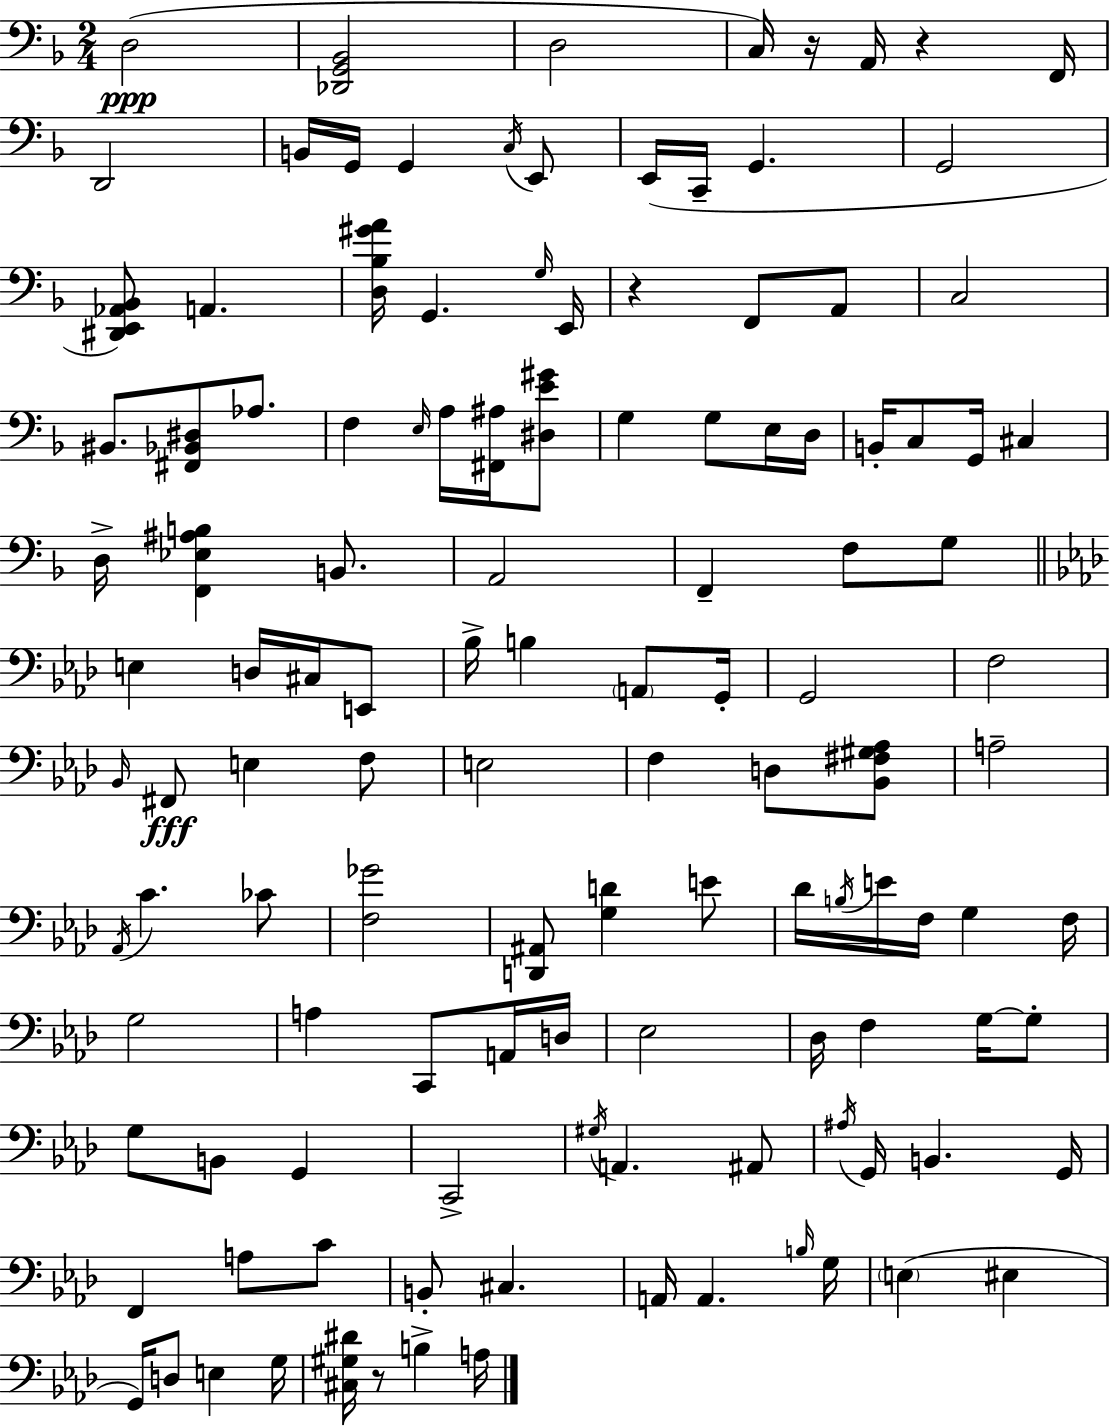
{
  \clef bass
  \numericTimeSignature
  \time 2/4
  \key f \major
  d2(\ppp | <des, g, bes,>2 | d2 | c16) r16 a,16 r4 f,16 | \break d,2 | b,16 g,16 g,4 \acciaccatura { c16 } e,8 | e,16( c,16-- g,4. | g,2 | \break <dis, e, aes, bes,>8) a,4. | <d bes gis' a'>16 g,4. \grace { g16 } e,16 | r4 f,8 a,8 | c2 | \break bis,8. <fis, bes, dis>8 aes8. | f4 \grace { e16 } a16 <fis, ais>16 <dis e' gis'>8 | g4 g8 e16 d16 | b,16-. c8 g,16 cis4 | \break d16-> <f, ees ais b>4 b,8. | a,2 | f,4-- f8 g8 | \bar "||" \break \key aes \major e4 d16 cis16 e,8 | bes16-> b4 \parenthesize a,8 g,16-. | g,2 | f2 | \break \grace { bes,16 }\fff fis,8 e4 f8 | e2 | f4 d8 <bes, fis gis aes>8 | a2-- | \break \acciaccatura { aes,16 } c'4. ces'8 | <f ges'>2 | <d, ais,>8 <g d'>4 e'8 | des'16 \acciaccatura { b16 } e'16 f16 g4 f16 | \break g2 | a4 c,8 a,16 d16 | ees2 | des16 f4 g16~ g8-. | \break g8 b,8 g,4 | c,2-> | \acciaccatura { gis16 } a,4. ais,8 | \acciaccatura { ais16 } g,16 b,4. g,16 | \break f,4 a8 c'8 | b,8-. cis4. | a,16 a,4. \grace { b16 } g16 | \parenthesize e4( eis4 | \break g,16) d8 e4 g16 | <cis gis dis'>16 r8 b4-> a16 | \bar "|."
}